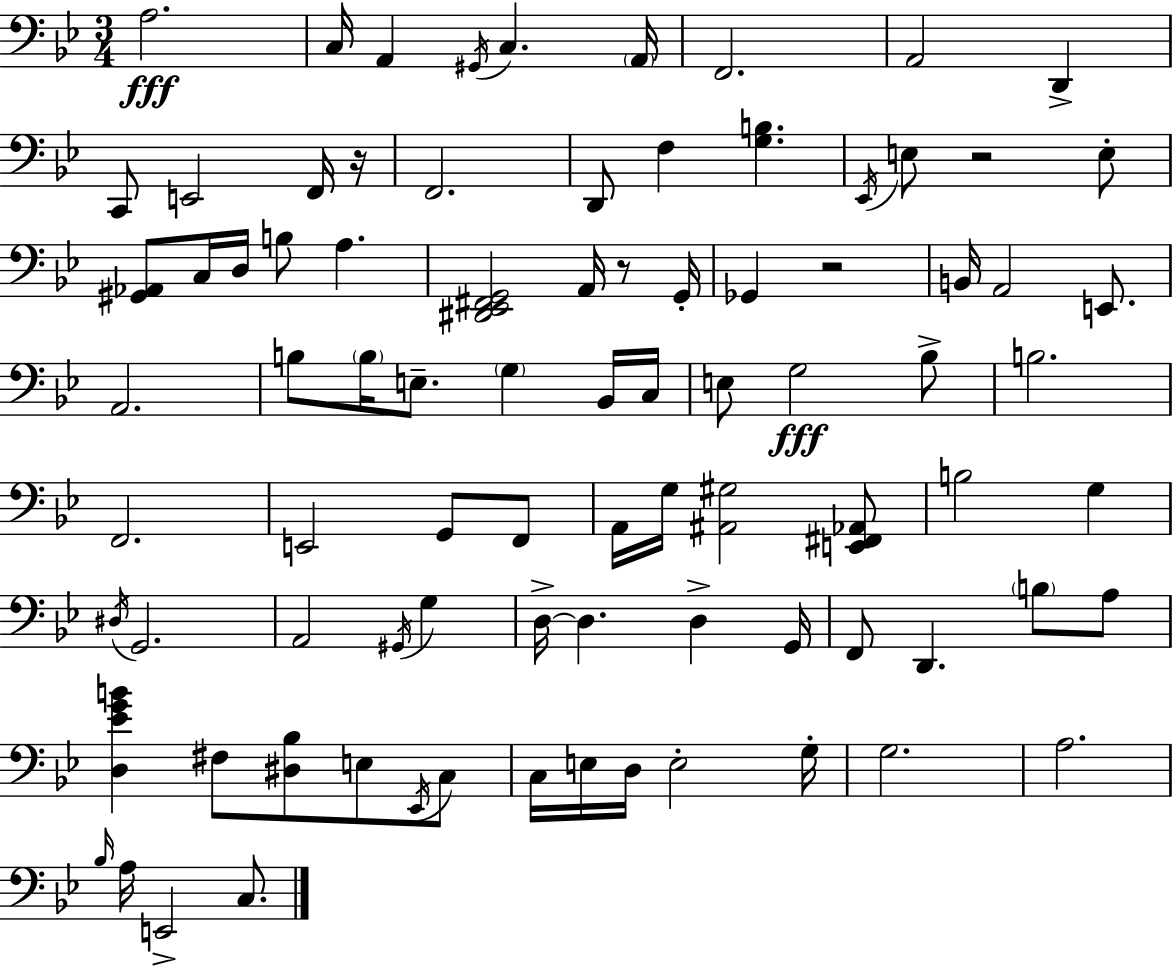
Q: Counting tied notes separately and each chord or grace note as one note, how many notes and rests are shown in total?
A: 86